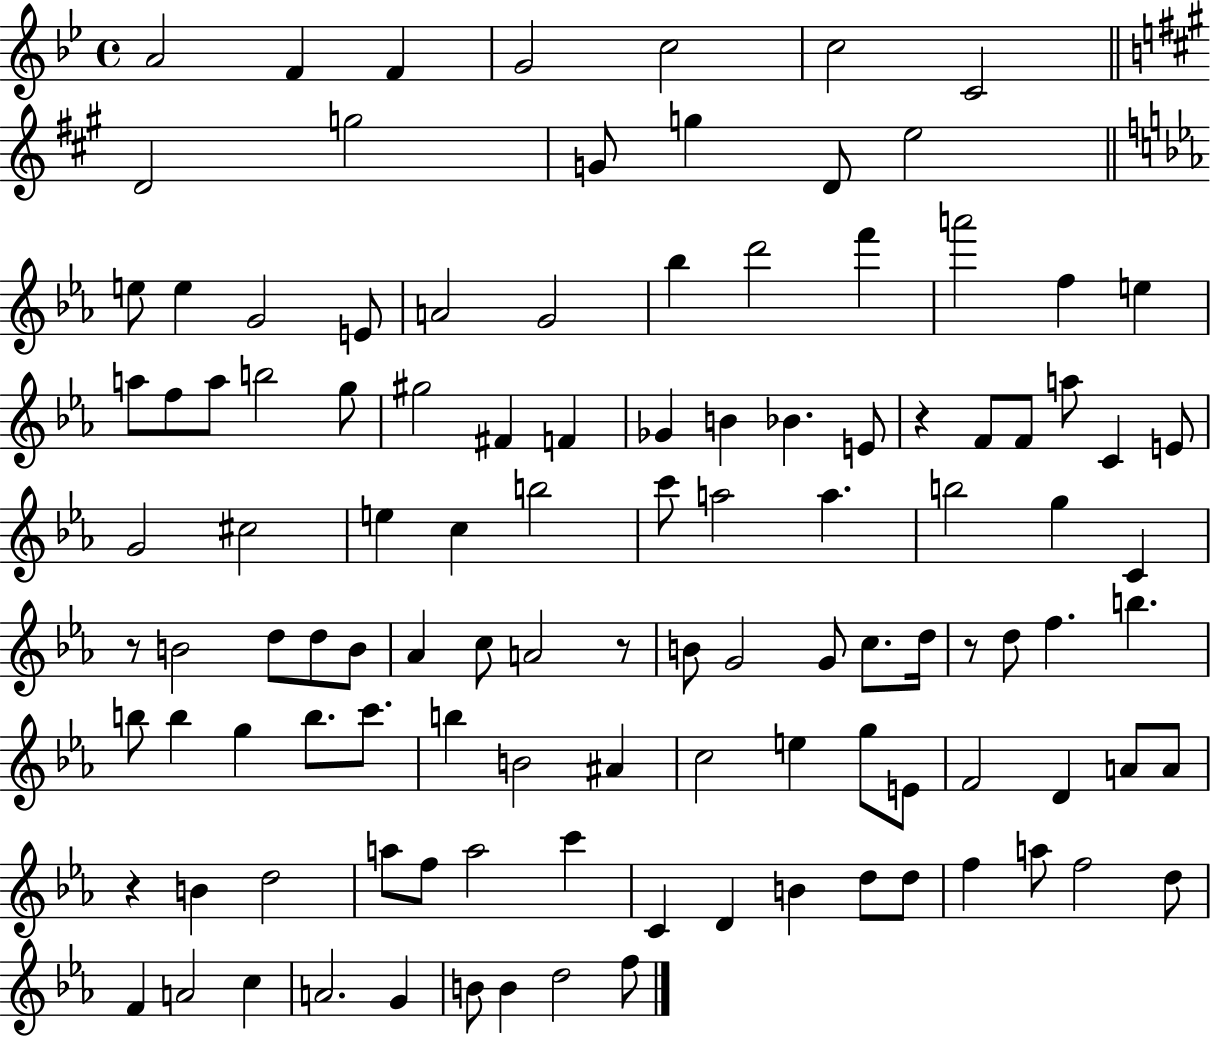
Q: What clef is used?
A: treble